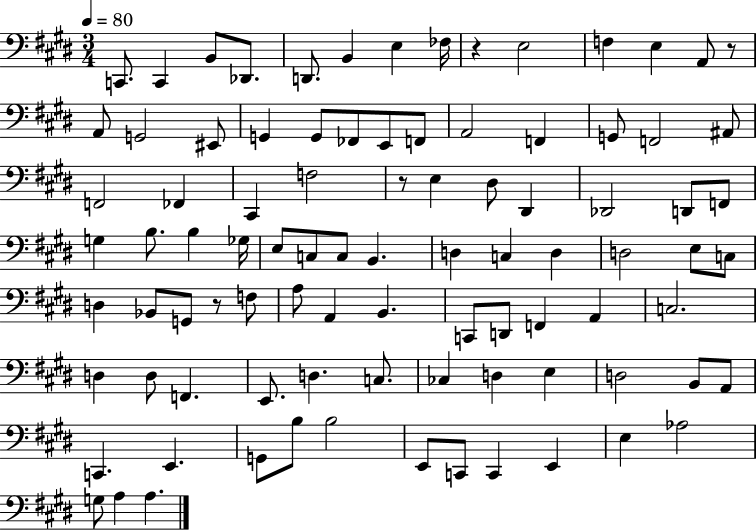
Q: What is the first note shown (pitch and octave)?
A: C2